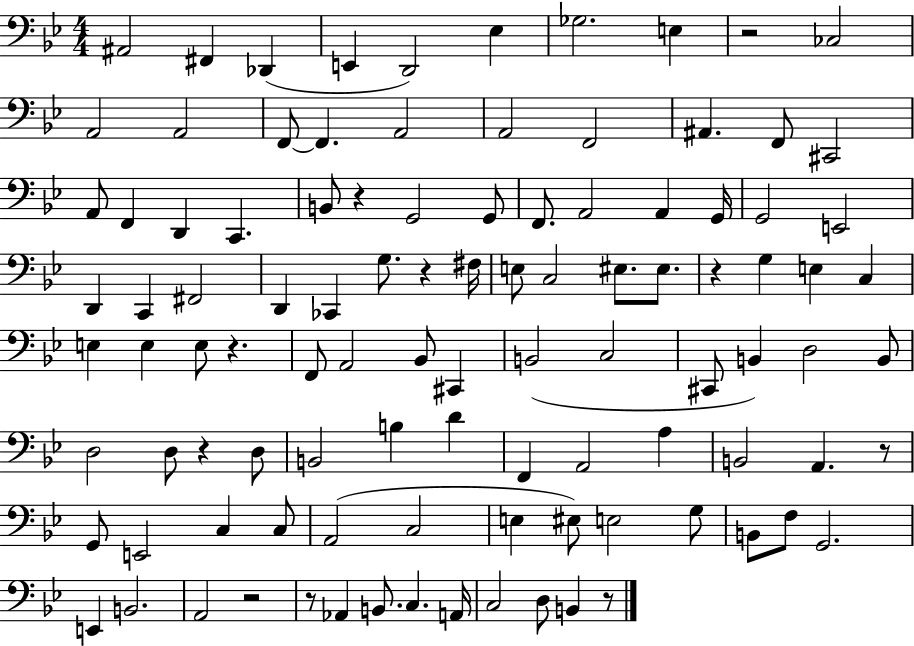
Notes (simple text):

A#2/h F#2/q Db2/q E2/q D2/h Eb3/q Gb3/h. E3/q R/h Cb3/h A2/h A2/h F2/e F2/q. A2/h A2/h F2/h A#2/q. F2/e C#2/h A2/e F2/q D2/q C2/q. B2/e R/q G2/h G2/e F2/e. A2/h A2/q G2/s G2/h E2/h D2/q C2/q F#2/h D2/q Cb2/q G3/e. R/q F#3/s E3/e C3/h E#3/e. E#3/e. R/q G3/q E3/q C3/q E3/q E3/q E3/e R/q. F2/e A2/h Bb2/e C#2/q B2/h C3/h C#2/e B2/q D3/h B2/e D3/h D3/e R/q D3/e B2/h B3/q D4/q F2/q A2/h A3/q B2/h A2/q. R/e G2/e E2/h C3/q C3/e A2/h C3/h E3/q E#3/e E3/h G3/e B2/e F3/e G2/h. E2/q B2/h. A2/h R/h R/e Ab2/q B2/e. C3/q. A2/s C3/h D3/e B2/q R/e